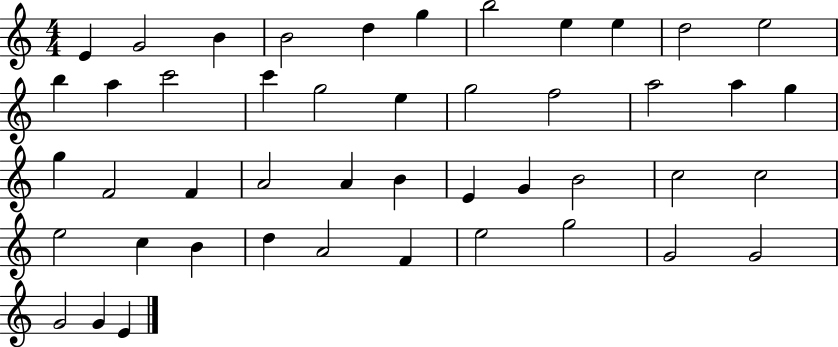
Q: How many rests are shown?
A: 0